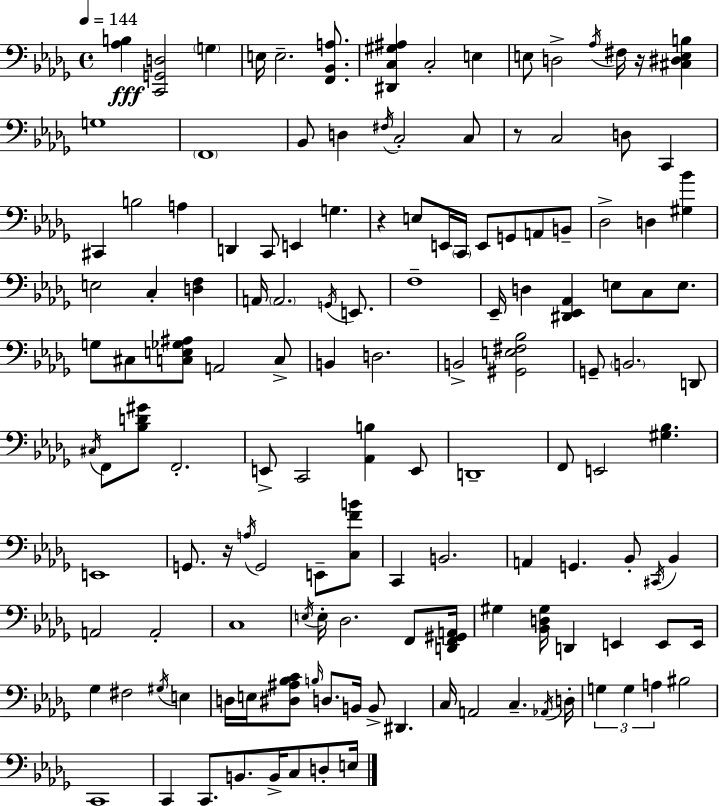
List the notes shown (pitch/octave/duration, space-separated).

[Ab3,B3]/q [C2,G2,D3]/h G3/q E3/s E3/h. [F2,Bb2,A3]/e. [D#2,C3,G#3,A#3]/q C3/h E3/q E3/e D3/h {Ab3/s} F#3/s R/s [C#3,D#3,E3,B3]/q G3/w F2/w Bb2/e D3/q {F#3/s} C3/h C3/e R/e C3/h D3/e C2/q C#2/q B3/h A3/q D2/q C2/e E2/q G3/q. R/q E3/e E2/s C2/s E2/e G2/e A2/e B2/e Db3/h D3/q [G#3,Bb4]/q E3/h C3/q [D3,F3]/q A2/s A2/h. {G2/s} E2/e. F3/w Eb2/s D3/q [D#2,Eb2,Ab2]/q E3/e C3/e E3/e. G3/e C#3/e [C3,E3,Gb3,A#3]/e A2/h C3/e B2/q D3/h. B2/h [G#2,E3,F#3,Bb3]/h G2/e B2/h. D2/e {C#3/s} F2/e [Bb3,D4,G#4]/e F2/h. E2/e C2/h [Ab2,B3]/q E2/e D2/w F2/e E2/h [G#3,Bb3]/q. E2/w G2/e. R/s {A3/s} G2/h E2/e [C3,F4,B4]/e C2/q B2/h. A2/q G2/q. Bb2/e {C#2/s} Bb2/q A2/h A2/h C3/w {E3/s} E3/s Db3/h. F2/e [D2,F2,G#2,A2]/s G#3/q [Bb2,D3,G#3]/s D2/q E2/q E2/e E2/s Gb3/q F#3/h {G#3/s} E3/q D3/s E3/s [D#3,A#3,Bb3,C4]/e {B3/s} D3/e. B2/s B2/e D#2/q. C3/s A2/h C3/q. {Ab2/s} D3/s 3(G3/q G3/q A3/q) B#3/h C2/w C2/q C2/e. B2/e. B2/s C3/e D3/e E3/s